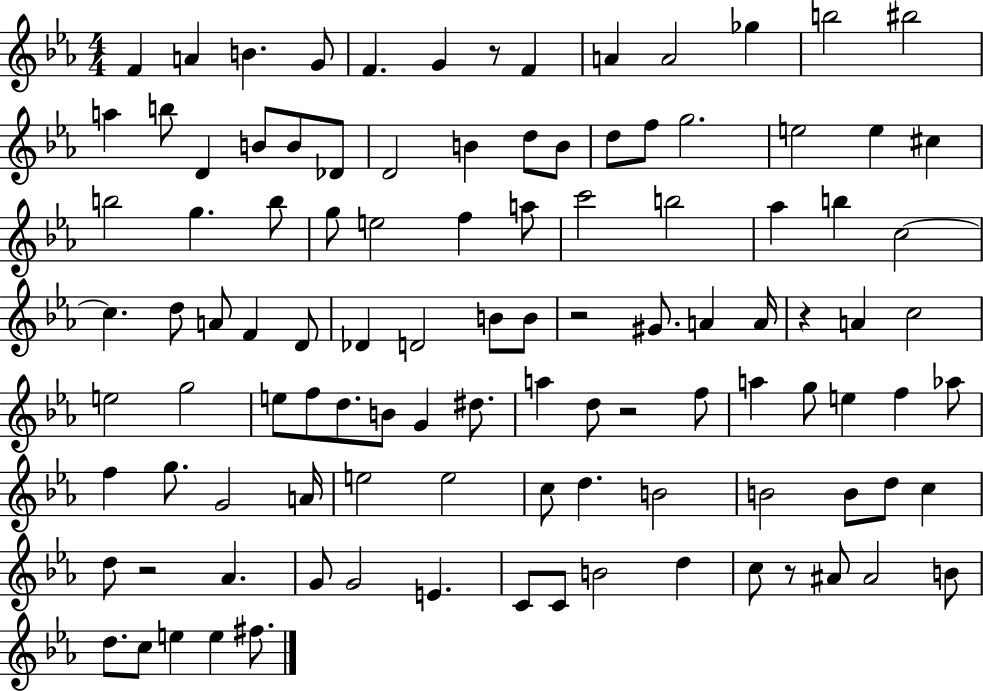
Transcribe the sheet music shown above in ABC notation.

X:1
T:
M:4/4
L:1/8
K:Eb
F2 =A2 =B3 G | F3 G2 z F2 | =A2 =A4 _g2 | =b4 ^b4 |
=a2 =b D2 =B =B _D | D4 =B2 d =B | d f g6 | =e4 =e2 ^c2 |
=b4 g3 =b | g =e4 f2 =a | c'4 =b4 | a2 =b2 c4- |
c3 d =A F2 D | _D2 =D4 =B =B | z4 ^G3/2 =A2 =A/2 | z2 =A2 c4 |
=e4 g4 | =e f d3/2 =B G2 ^d3/2 | =a2 d z4 f | =a2 g =e2 f2 _a |
f2 g3/2 G4 =A/2 | =e4 =e4 | c d3 =B4 | =B4 =B d c2 |
d z4 A3 | G G4 =E3 | C C =B4 d2 | c z ^A ^A4 =B |
d3/2 c =e2 =e2 ^f3/2 |]